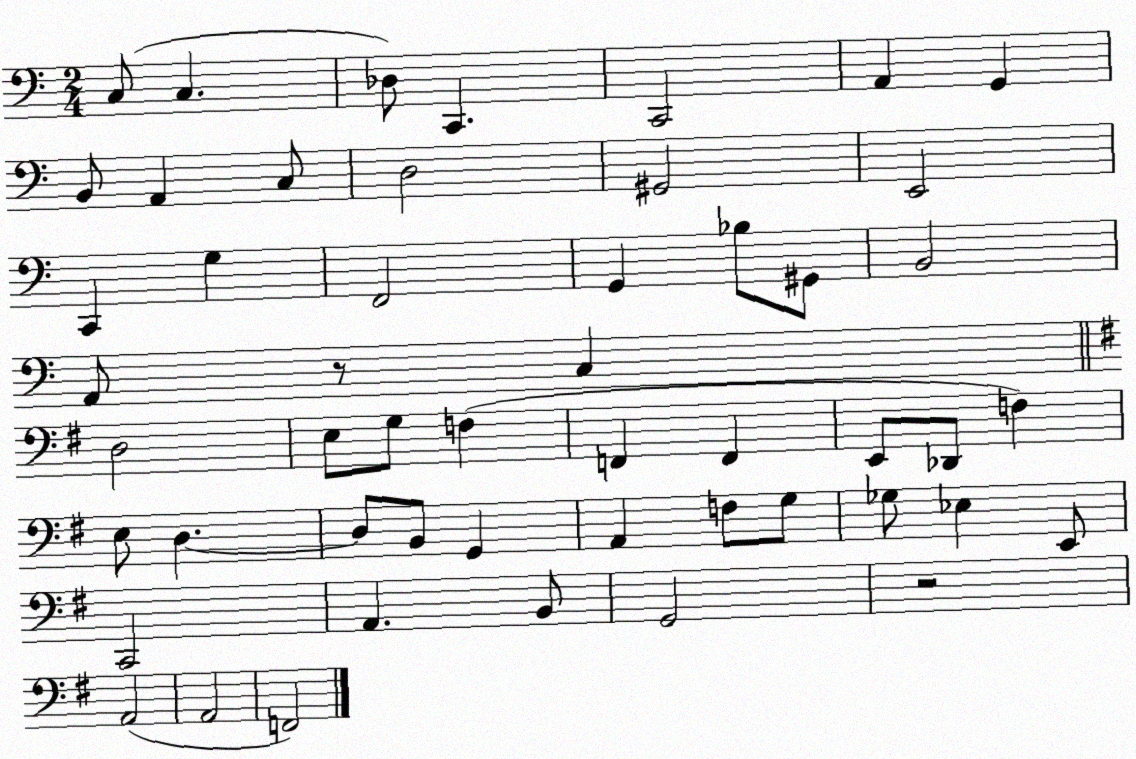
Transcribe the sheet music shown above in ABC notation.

X:1
T:
M:2/4
L:1/8
K:C clef=bass
(C, C,3 | _D,) C,,3 | C,,4 | A,,2 G,,2 |
B,, A,,2 C, | D,4 | ^G,,4 | E,,4 |
C,,2 G,2 | F,,4 | G,,2 _B, ^G,, | B,,4 |
A,, z C,2 ||
K:Em clef=bass
D,4 | E, G, (=F,2 | =F,,2 =F,,2 | E,, _D,, =F,2) |
E, D,3- | D, B,, G,,2 | A,,2 =F, G, | _G, _E,2 =E,, |
C,,4 | A,,3 B,, | G,,4 | z4 |
(A,,4 | A,,4 | =F,,4) |]